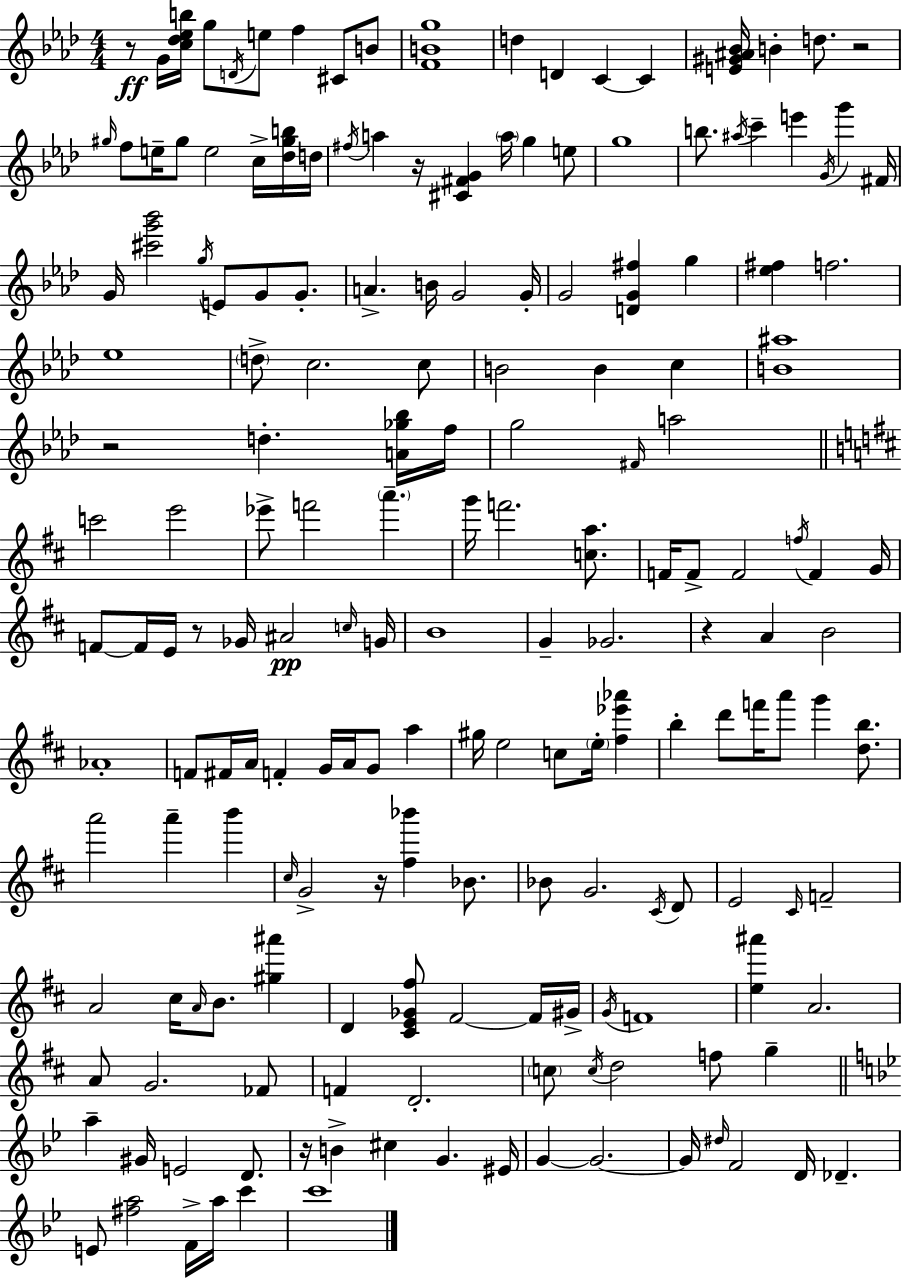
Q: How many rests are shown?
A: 8